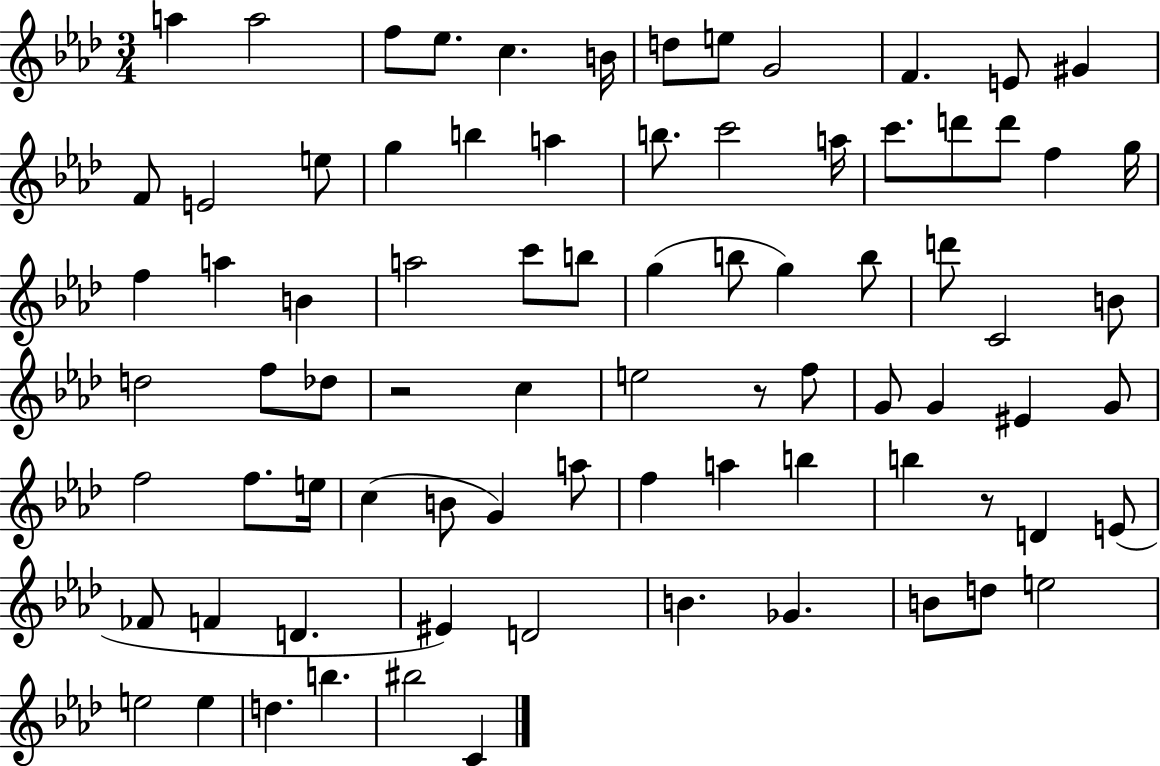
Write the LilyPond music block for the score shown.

{
  \clef treble
  \numericTimeSignature
  \time 3/4
  \key aes \major
  a''4 a''2 | f''8 ees''8. c''4. b'16 | d''8 e''8 g'2 | f'4. e'8 gis'4 | \break f'8 e'2 e''8 | g''4 b''4 a''4 | b''8. c'''2 a''16 | c'''8. d'''8 d'''8 f''4 g''16 | \break f''4 a''4 b'4 | a''2 c'''8 b''8 | g''4( b''8 g''4) b''8 | d'''8 c'2 b'8 | \break d''2 f''8 des''8 | r2 c''4 | e''2 r8 f''8 | g'8 g'4 eis'4 g'8 | \break f''2 f''8. e''16 | c''4( b'8 g'4) a''8 | f''4 a''4 b''4 | b''4 r8 d'4 e'8( | \break fes'8 f'4 d'4. | eis'4) d'2 | b'4. ges'4. | b'8 d''8 e''2 | \break e''2 e''4 | d''4. b''4. | bis''2 c'4 | \bar "|."
}